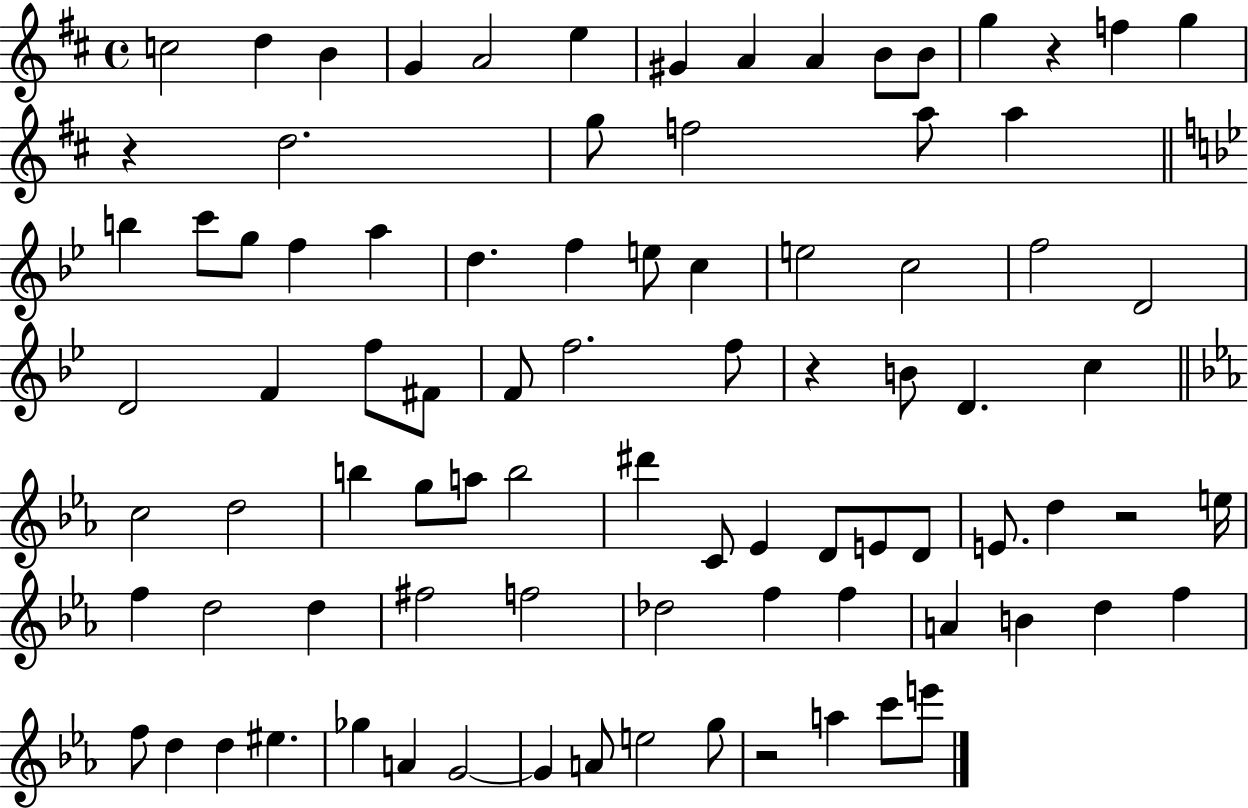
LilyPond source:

{
  \clef treble
  \time 4/4
  \defaultTimeSignature
  \key d \major
  c''2 d''4 b'4 | g'4 a'2 e''4 | gis'4 a'4 a'4 b'8 b'8 | g''4 r4 f''4 g''4 | \break r4 d''2. | g''8 f''2 a''8 a''4 | \bar "||" \break \key g \minor b''4 c'''8 g''8 f''4 a''4 | d''4. f''4 e''8 c''4 | e''2 c''2 | f''2 d'2 | \break d'2 f'4 f''8 fis'8 | f'8 f''2. f''8 | r4 b'8 d'4. c''4 | \bar "||" \break \key c \minor c''2 d''2 | b''4 g''8 a''8 b''2 | dis'''4 c'8 ees'4 d'8 e'8 d'8 | e'8. d''4 r2 e''16 | \break f''4 d''2 d''4 | fis''2 f''2 | des''2 f''4 f''4 | a'4 b'4 d''4 f''4 | \break f''8 d''4 d''4 eis''4. | ges''4 a'4 g'2~ | g'4 a'8 e''2 g''8 | r2 a''4 c'''8 e'''8 | \break \bar "|."
}